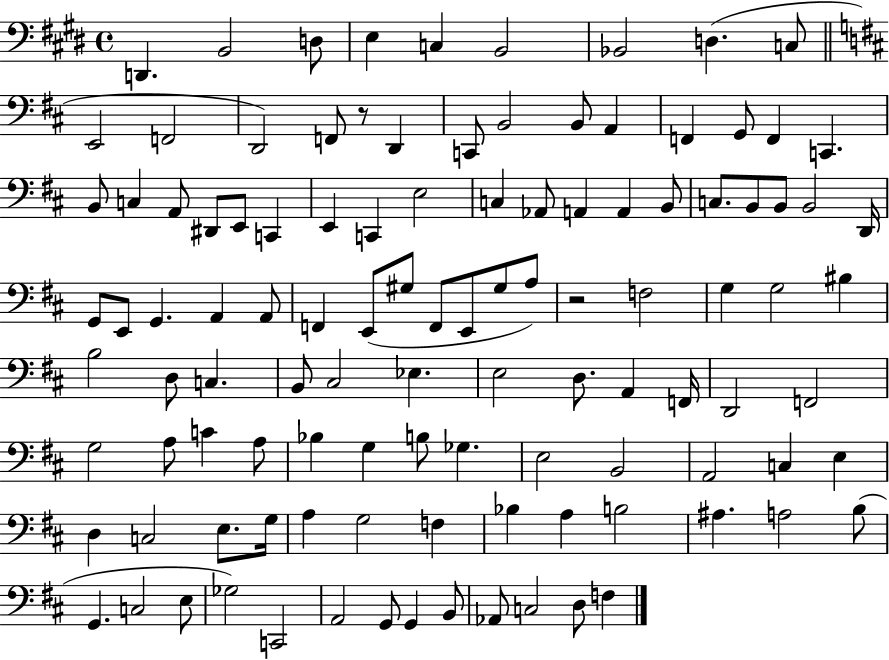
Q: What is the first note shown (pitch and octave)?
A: D2